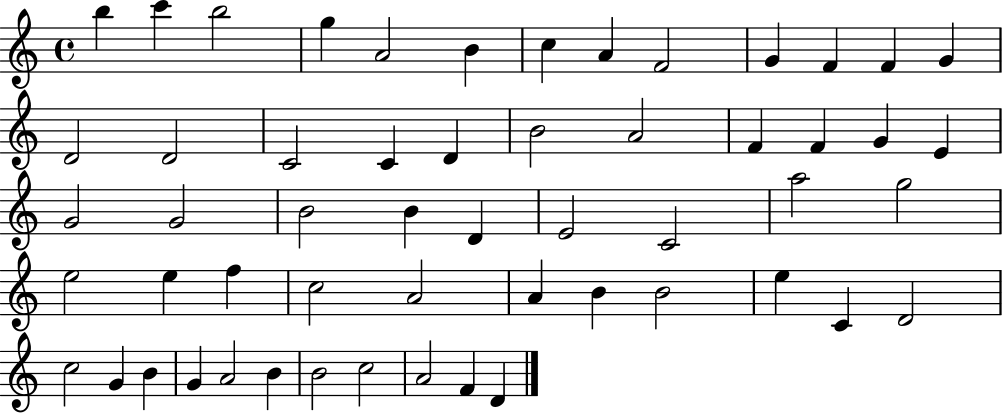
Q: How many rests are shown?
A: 0